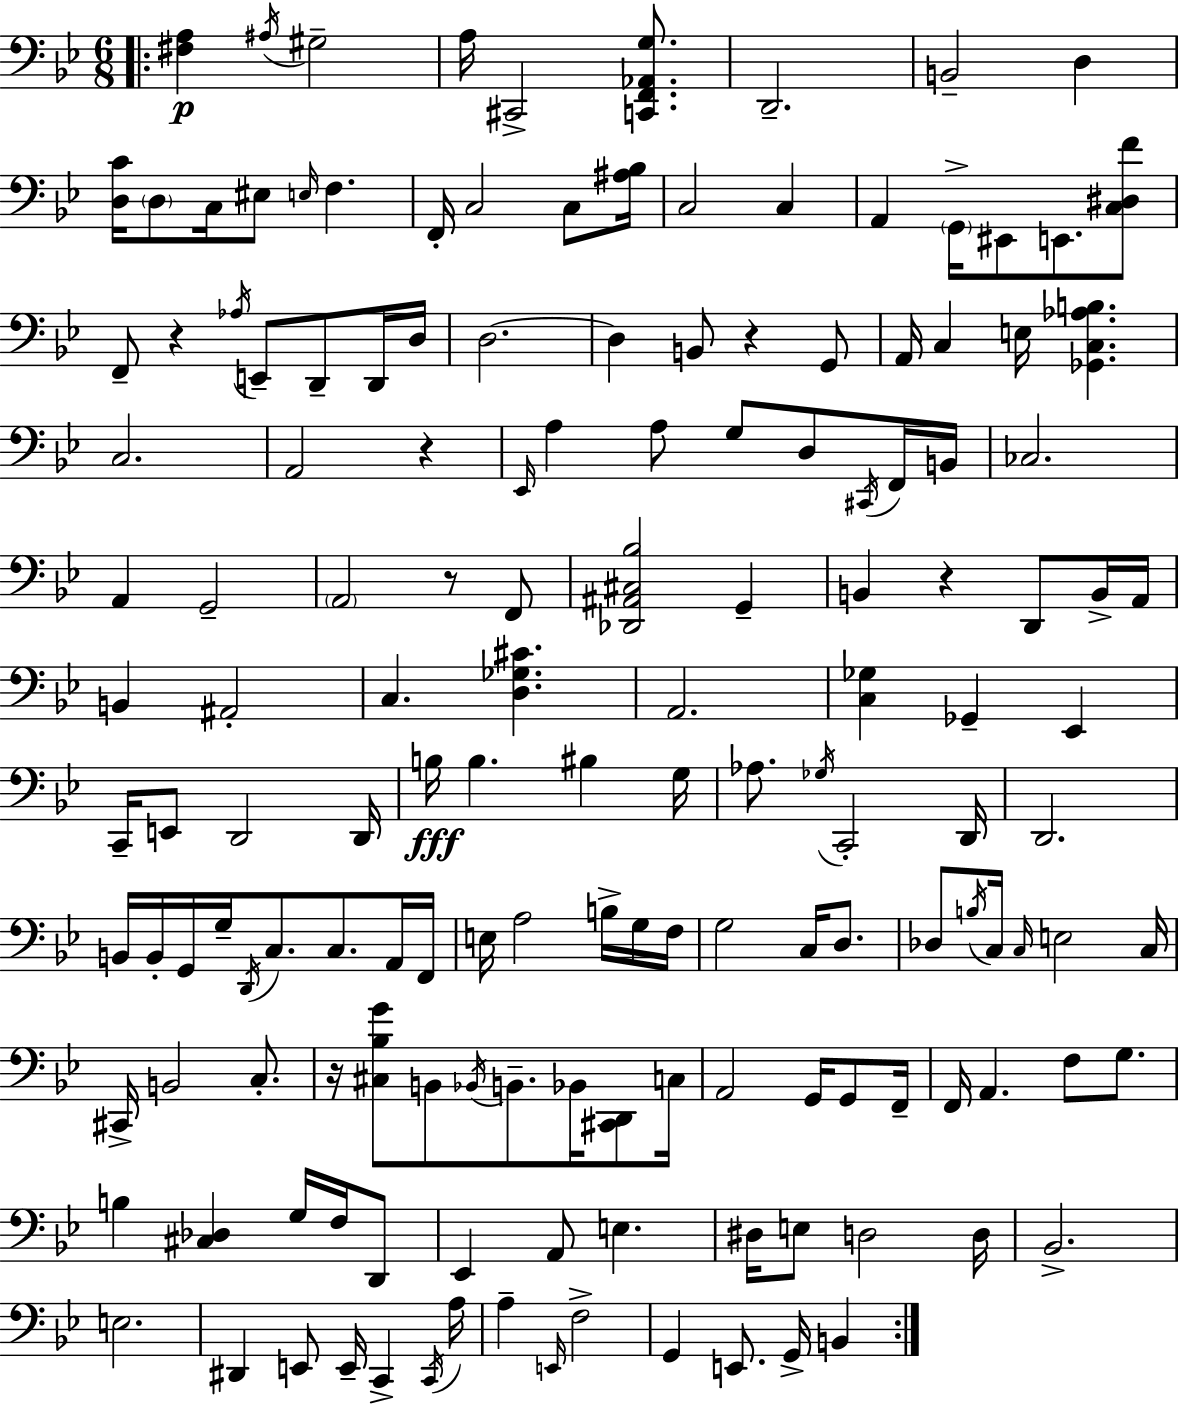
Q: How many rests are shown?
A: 6